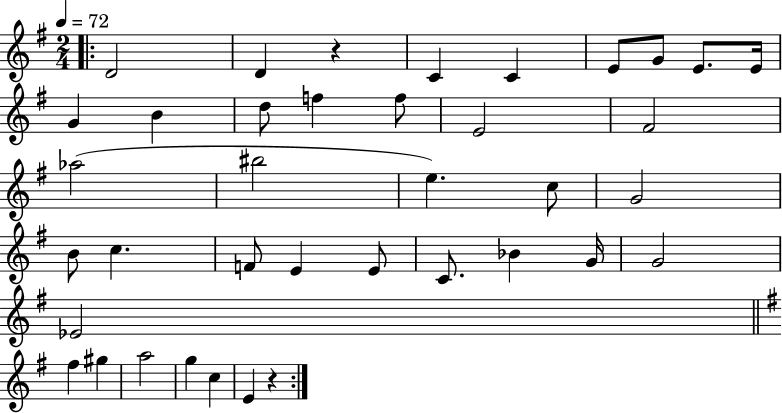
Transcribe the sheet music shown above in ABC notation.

X:1
T:
M:2/4
L:1/8
Q:1/4=72
K:G
|: D4 | D2 z2 | C2 C2 | E G E3/2 E/2 |
G2 B2 | d =f2 =f | E4 | F4 |
(_a4 | ^b4 | e3) c | G4 |
B c3 | =F E2 E | C3/2 _B2 G/2 | G4 |
_E4 ||
K:G
f2 ^g2 | a4 | g2 c2 | E2 z2 :|